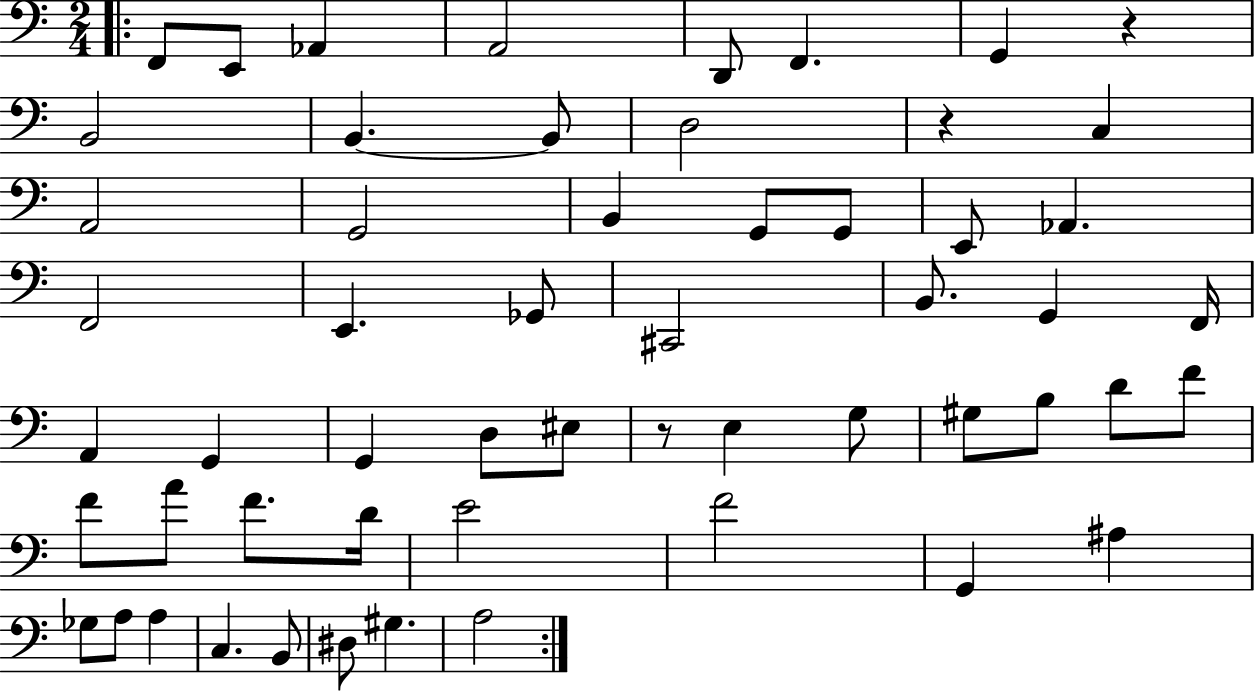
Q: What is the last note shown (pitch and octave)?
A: A3